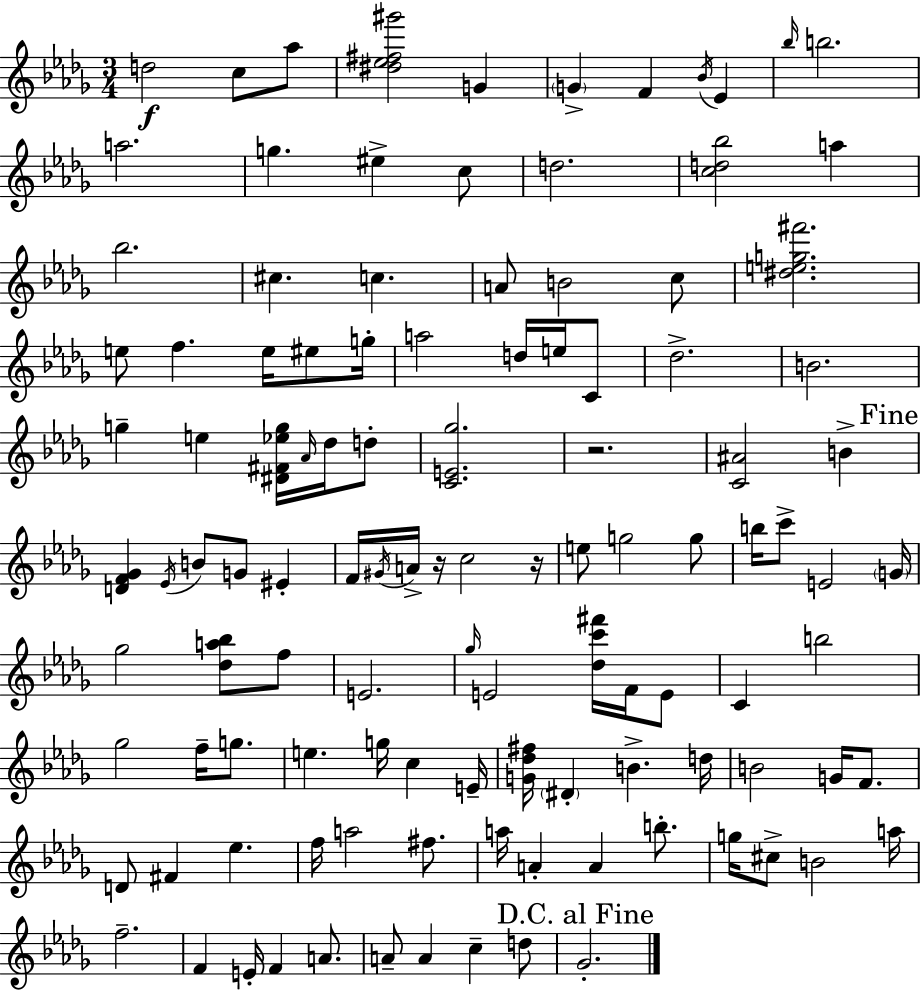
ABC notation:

X:1
T:
M:3/4
L:1/8
K:Bbm
!f!=d4 c a | [^de^f^g']4 =G2 | !accent!=G2 F2 {/B/2} E2 | {b/2} =b6 |
=a6 | =g3 !accent!^e2 c | =d6 | [c=db]4 =a2 |
b6 | ^c3 =c3 | =A =B4 c | [^d=e=g^f']6 |
=e f3 =e/2 ^e .=g/2 | =a4 =d/2 =e/2 C | !accent!d6 | =B6 |
!tenuto!=g2 =e2 [^D^F_e=g]/2 {A/2} _d/2 .=d | [C=Eg]6 | z6 | [C^A]4 !accent!=B2 "^Fine"|
[=DFG]2 {/E/2} =B =G .^E2 | F/2 {/^G/2} !accent!=A/2 z/2 c4 z/2 | =e =g4 =g | =b/2 !accent!c' =E4 =G/2 |
g4 [d=ab] f | =E6 | {g/2} =E4 [dc'^f']/2 =F/2 =E | C2 =b4 |
g4 !tenuto!f/2 =g3/2 | =e3 =g/2 c2 !tenuto!=E/2 | [=Gd^f]/2 .^D2 !accent!=B3 =d/2 | =B4 =G/2 F3/2 |
=D ^F2 e3 | f/2 =a4 ^f3/2 | =a/2 .=A2 =A2 .=b3/2 | =g/2 !accent!^c =B4 =a/2 |
!tenuto!f6 | F2 .=E/2 F2 =A3/2 | !tenuto!=A =A2 !tenuto!c2 =d | .G6 "^D.C. al Fine"|]